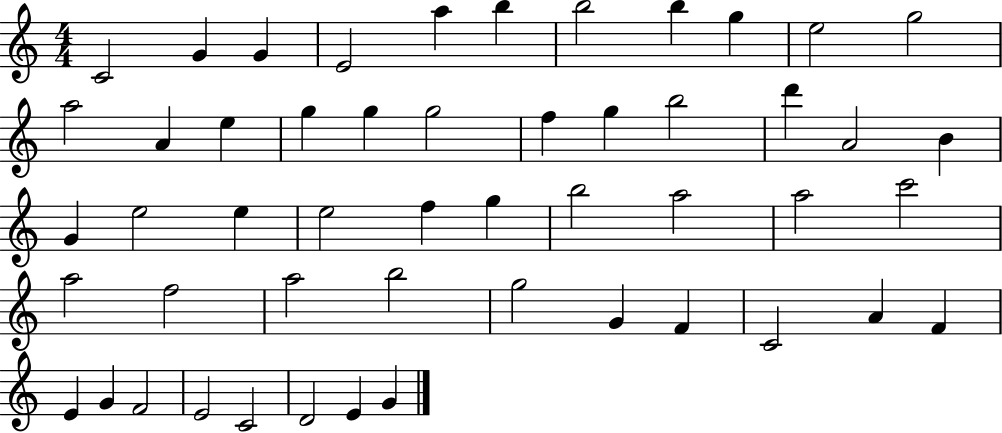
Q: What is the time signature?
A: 4/4